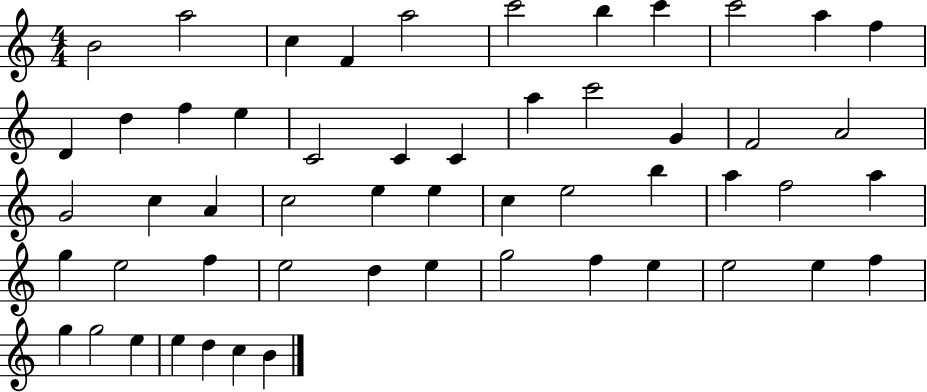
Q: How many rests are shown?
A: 0